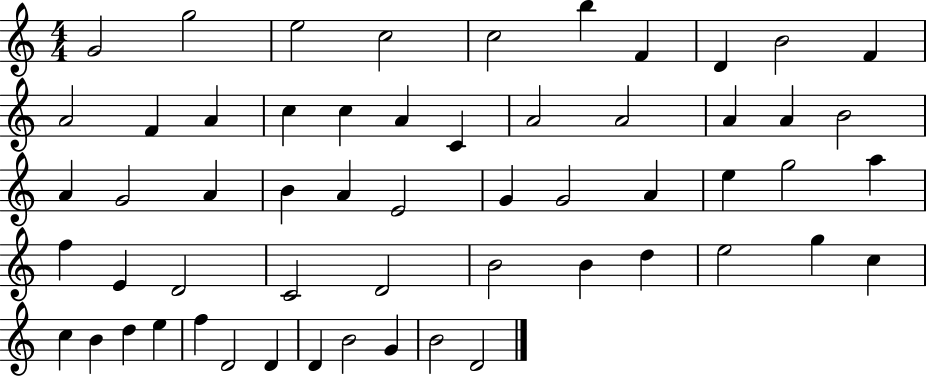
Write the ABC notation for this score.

X:1
T:
M:4/4
L:1/8
K:C
G4 g4 | e4 c4 | c4 b2 F2 | D2 B4 F2 |
A4 F2 A2 | c2 c2 A2 C2 | A4 A4 | A2 A2 B4 |
A2 G4 A2 | B2 A2 E4 | G2 G4 A2 | e2 g4 a2 |
f2 E2 D4 | C4 D4 | B4 B2 d2 | e4 g2 c2 |
c2 B2 d2 e2 | f2 D4 D2 | D2 B4 G2 | B4 D4 |]